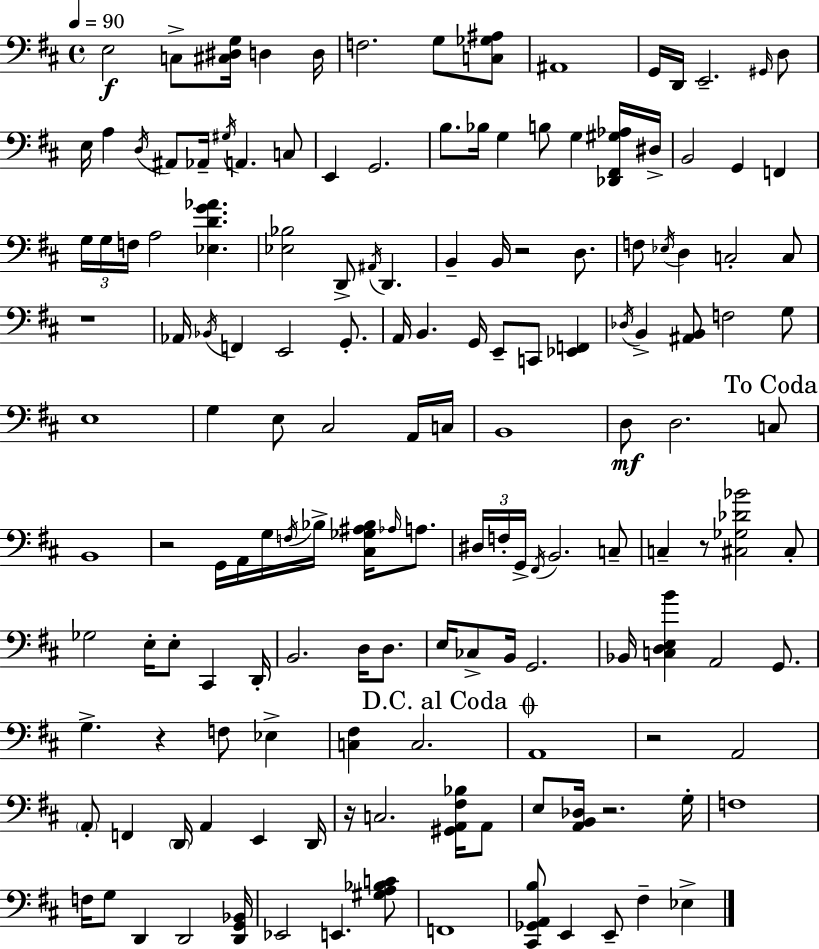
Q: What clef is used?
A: bass